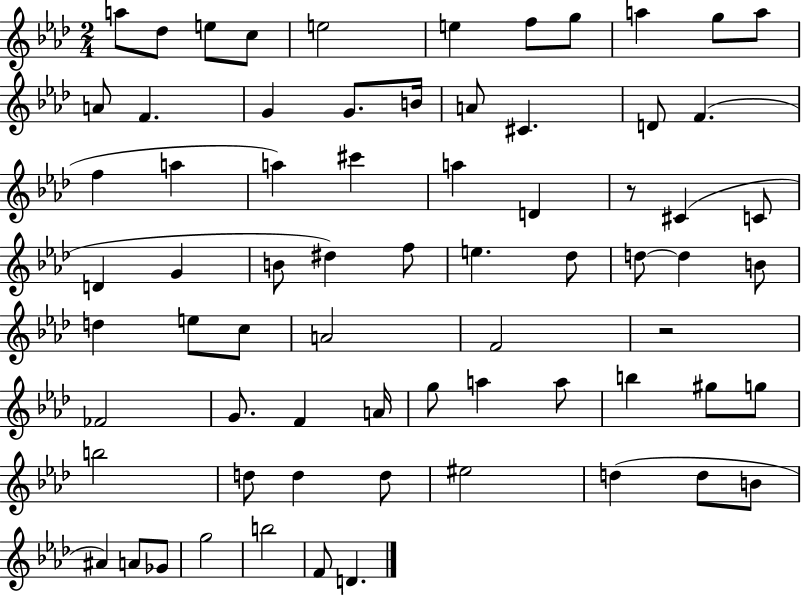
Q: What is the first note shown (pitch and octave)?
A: A5